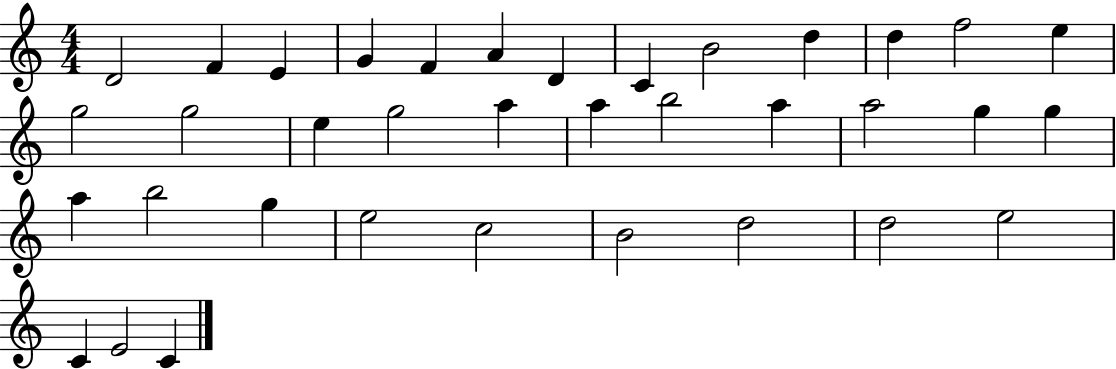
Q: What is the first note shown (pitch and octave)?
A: D4